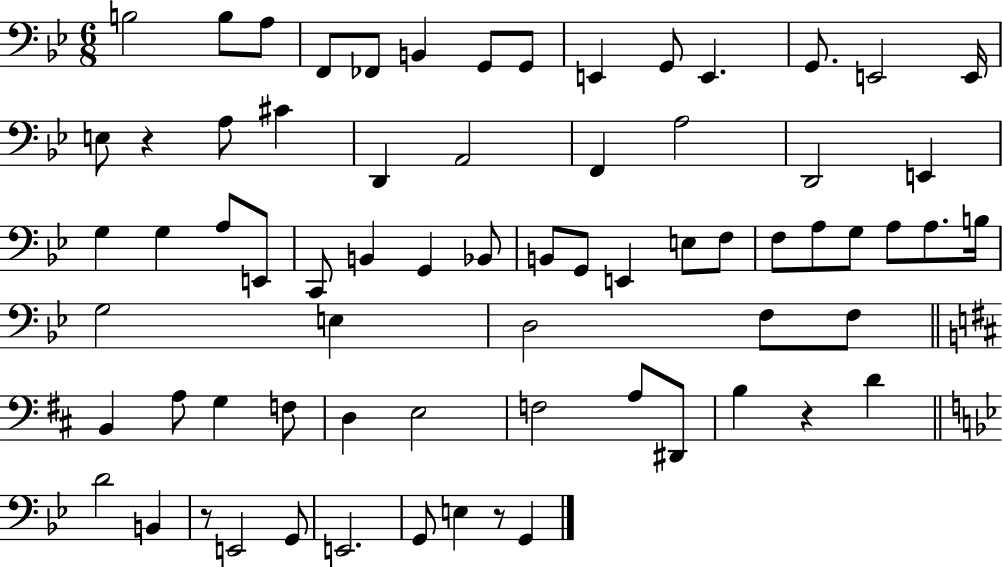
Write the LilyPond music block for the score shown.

{
  \clef bass
  \numericTimeSignature
  \time 6/8
  \key bes \major
  b2 b8 a8 | f,8 fes,8 b,4 g,8 g,8 | e,4 g,8 e,4. | g,8. e,2 e,16 | \break e8 r4 a8 cis'4 | d,4 a,2 | f,4 a2 | d,2 e,4 | \break g4 g4 a8 e,8 | c,8 b,4 g,4 bes,8 | b,8 g,8 e,4 e8 f8 | f8 a8 g8 a8 a8. b16 | \break g2 e4 | d2 f8 f8 | \bar "||" \break \key b \minor b,4 a8 g4 f8 | d4 e2 | f2 a8 dis,8 | b4 r4 d'4 | \break \bar "||" \break \key bes \major d'2 b,4 | r8 e,2 g,8 | e,2. | g,8 e4 r8 g,4 | \break \bar "|."
}